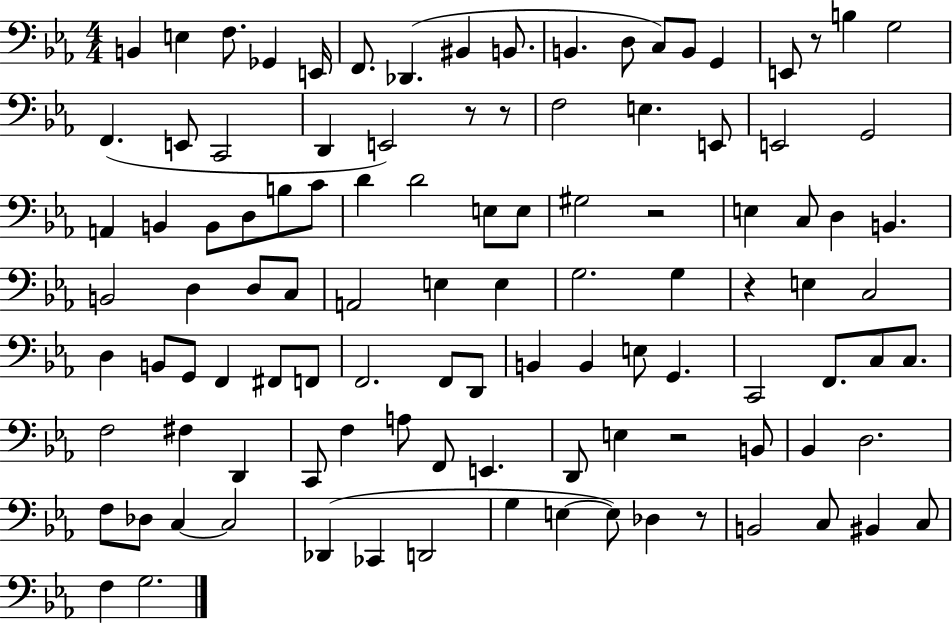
B2/q E3/q F3/e. Gb2/q E2/s F2/e. Db2/q. B#2/q B2/e. B2/q. D3/e C3/e B2/e G2/q E2/e R/e B3/q G3/h F2/q. E2/e C2/h D2/q E2/h R/e R/e F3/h E3/q. E2/e E2/h G2/h A2/q B2/q B2/e D3/e B3/e C4/e D4/q D4/h E3/e E3/e G#3/h R/h E3/q C3/e D3/q B2/q. B2/h D3/q D3/e C3/e A2/h E3/q E3/q G3/h. G3/q R/q E3/q C3/h D3/q B2/e G2/e F2/q F#2/e F2/e F2/h. F2/e D2/e B2/q B2/q E3/e G2/q. C2/h F2/e. C3/e C3/e. F3/h F#3/q D2/q C2/e F3/q A3/e F2/e E2/q. D2/e E3/q R/h B2/e Bb2/q D3/h. F3/e Db3/e C3/q C3/h Db2/q Cb2/q D2/h G3/q E3/q E3/e Db3/q R/e B2/h C3/e B#2/q C3/e F3/q G3/h.